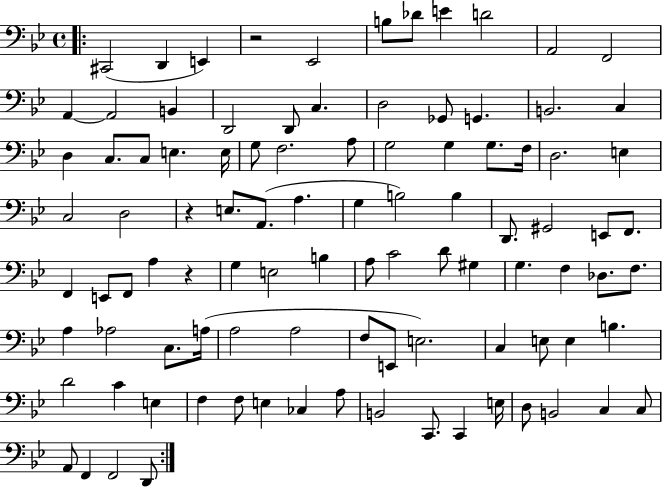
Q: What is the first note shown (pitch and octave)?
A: C#2